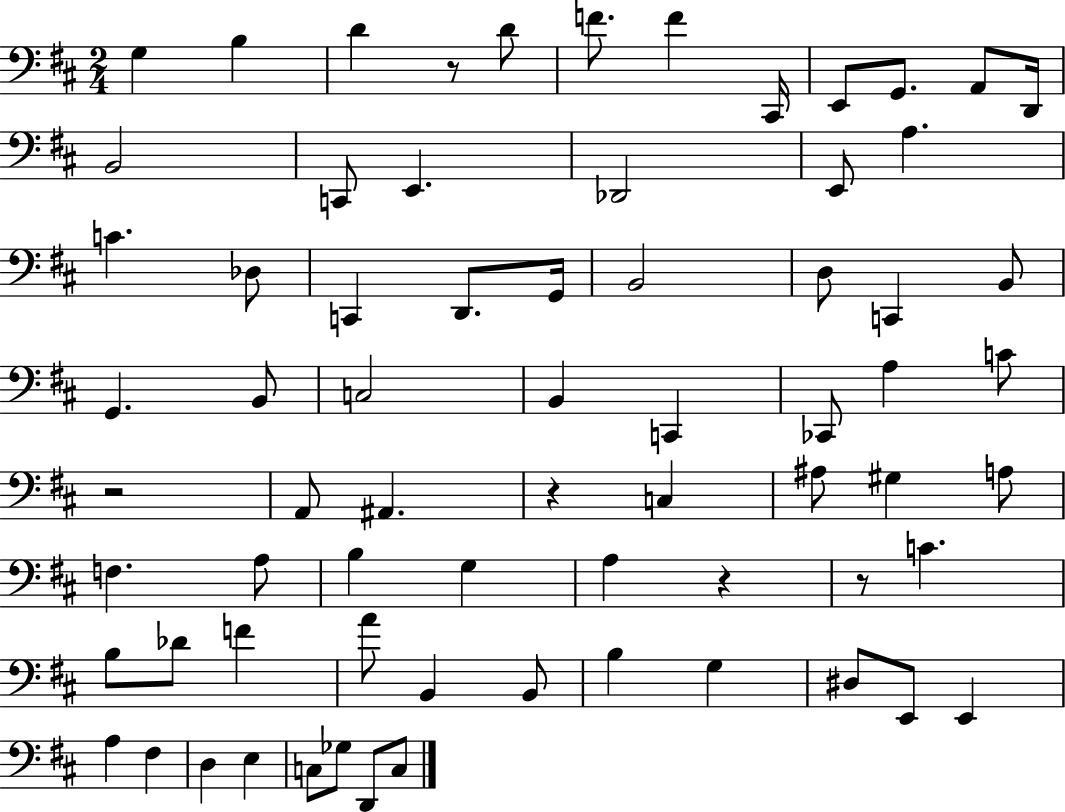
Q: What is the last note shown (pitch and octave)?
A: C3